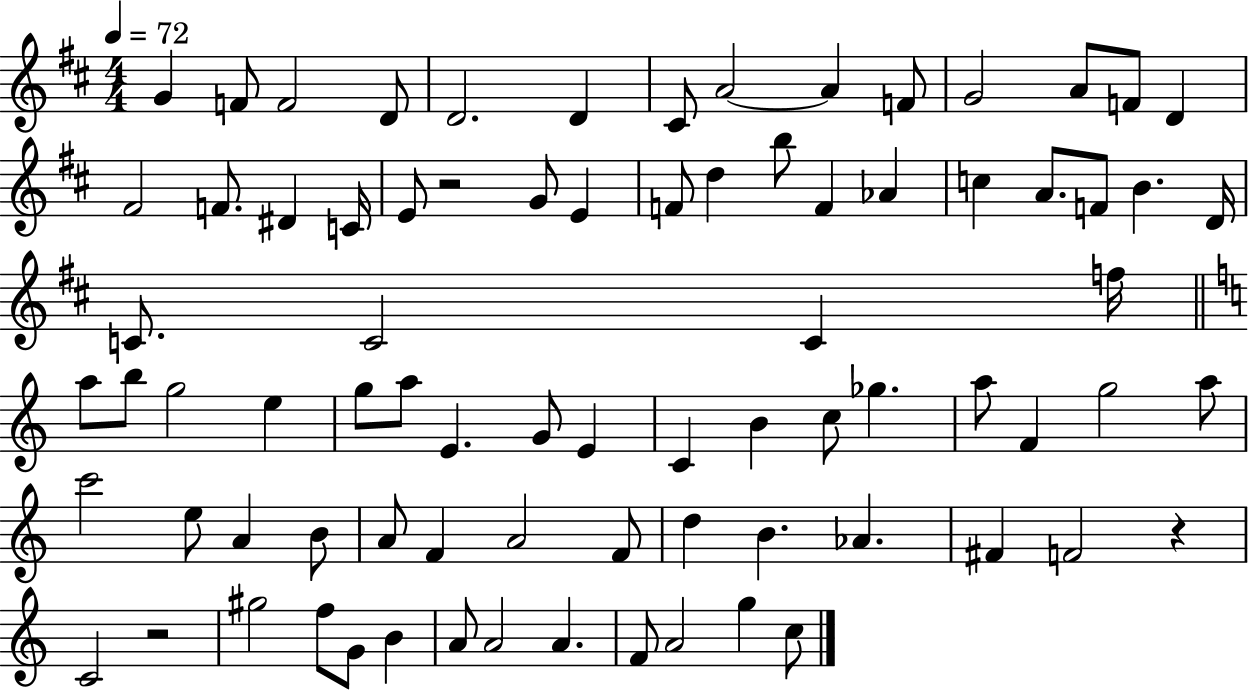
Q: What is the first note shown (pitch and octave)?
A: G4